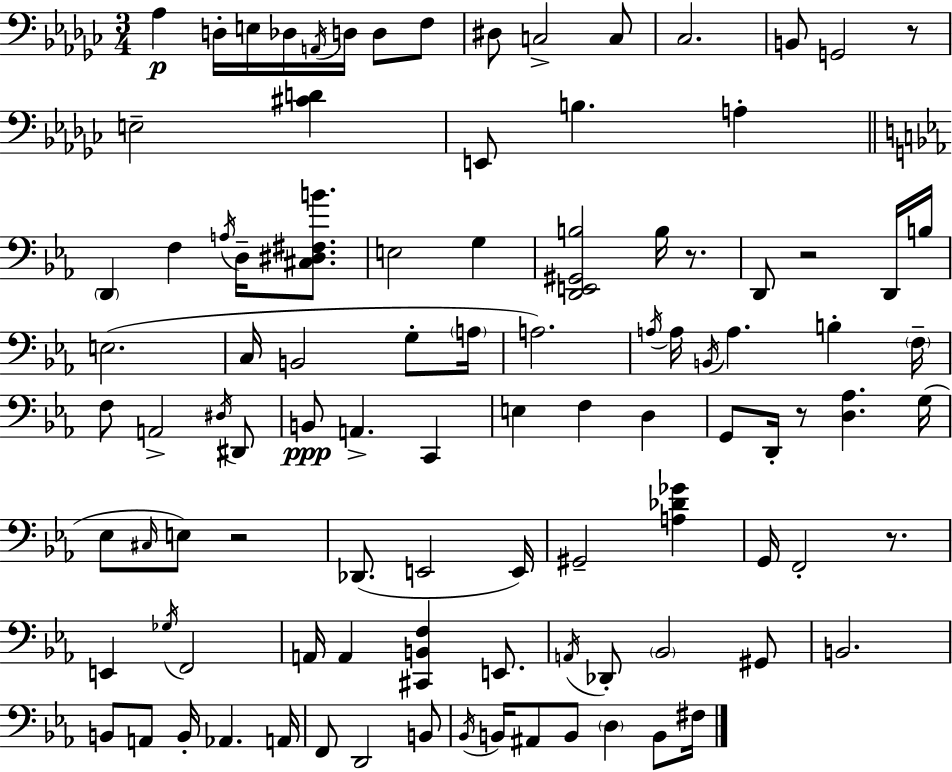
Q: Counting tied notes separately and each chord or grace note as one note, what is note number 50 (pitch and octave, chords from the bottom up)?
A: C2